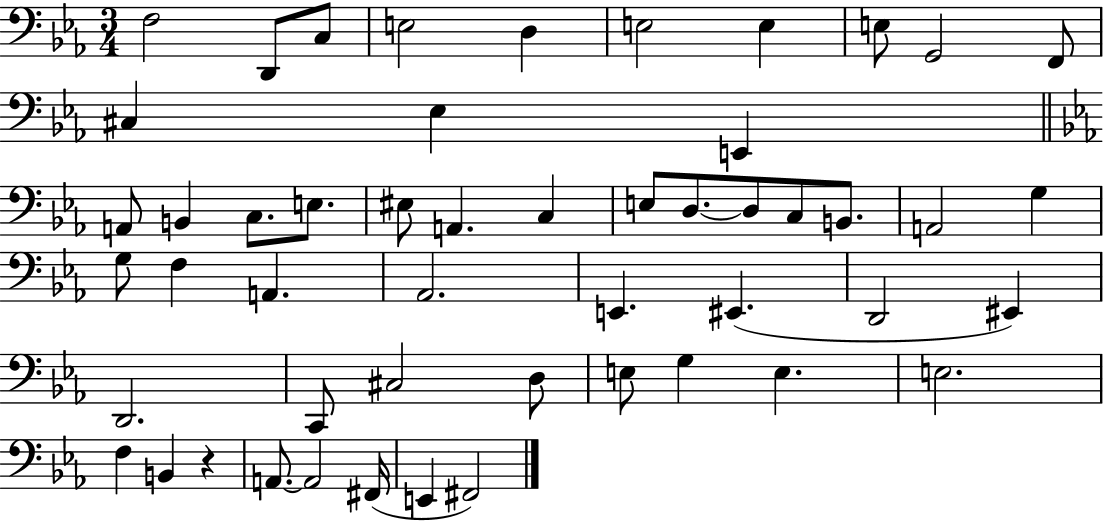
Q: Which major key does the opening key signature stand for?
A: Eb major